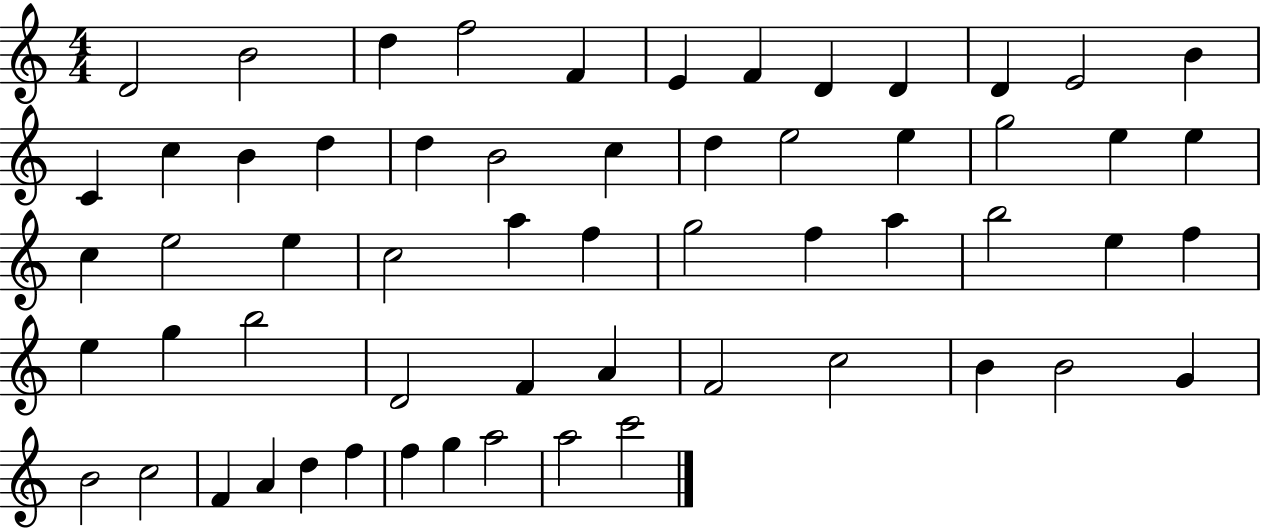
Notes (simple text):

D4/h B4/h D5/q F5/h F4/q E4/q F4/q D4/q D4/q D4/q E4/h B4/q C4/q C5/q B4/q D5/q D5/q B4/h C5/q D5/q E5/h E5/q G5/h E5/q E5/q C5/q E5/h E5/q C5/h A5/q F5/q G5/h F5/q A5/q B5/h E5/q F5/q E5/q G5/q B5/h D4/h F4/q A4/q F4/h C5/h B4/q B4/h G4/q B4/h C5/h F4/q A4/q D5/q F5/q F5/q G5/q A5/h A5/h C6/h